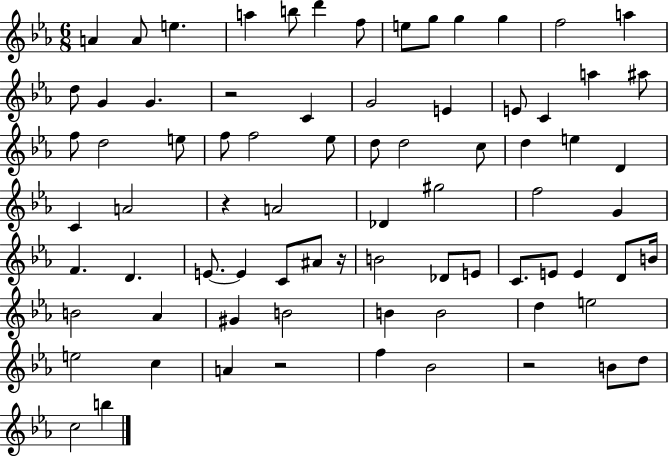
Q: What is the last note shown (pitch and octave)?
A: B5